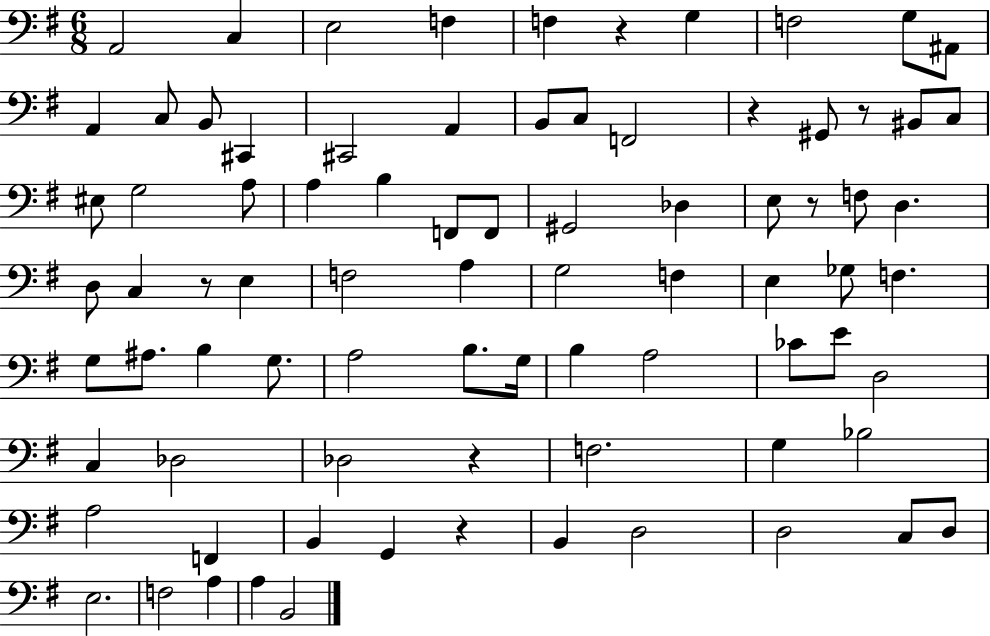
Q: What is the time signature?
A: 6/8